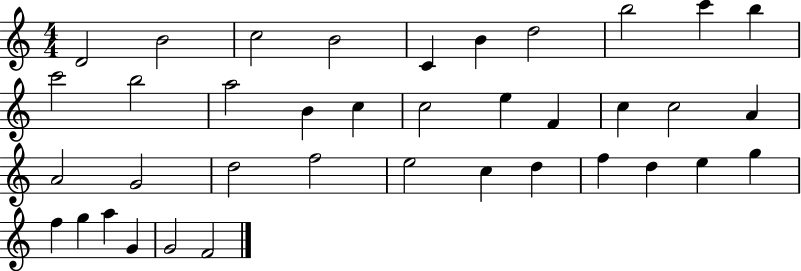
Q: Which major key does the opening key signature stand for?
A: C major